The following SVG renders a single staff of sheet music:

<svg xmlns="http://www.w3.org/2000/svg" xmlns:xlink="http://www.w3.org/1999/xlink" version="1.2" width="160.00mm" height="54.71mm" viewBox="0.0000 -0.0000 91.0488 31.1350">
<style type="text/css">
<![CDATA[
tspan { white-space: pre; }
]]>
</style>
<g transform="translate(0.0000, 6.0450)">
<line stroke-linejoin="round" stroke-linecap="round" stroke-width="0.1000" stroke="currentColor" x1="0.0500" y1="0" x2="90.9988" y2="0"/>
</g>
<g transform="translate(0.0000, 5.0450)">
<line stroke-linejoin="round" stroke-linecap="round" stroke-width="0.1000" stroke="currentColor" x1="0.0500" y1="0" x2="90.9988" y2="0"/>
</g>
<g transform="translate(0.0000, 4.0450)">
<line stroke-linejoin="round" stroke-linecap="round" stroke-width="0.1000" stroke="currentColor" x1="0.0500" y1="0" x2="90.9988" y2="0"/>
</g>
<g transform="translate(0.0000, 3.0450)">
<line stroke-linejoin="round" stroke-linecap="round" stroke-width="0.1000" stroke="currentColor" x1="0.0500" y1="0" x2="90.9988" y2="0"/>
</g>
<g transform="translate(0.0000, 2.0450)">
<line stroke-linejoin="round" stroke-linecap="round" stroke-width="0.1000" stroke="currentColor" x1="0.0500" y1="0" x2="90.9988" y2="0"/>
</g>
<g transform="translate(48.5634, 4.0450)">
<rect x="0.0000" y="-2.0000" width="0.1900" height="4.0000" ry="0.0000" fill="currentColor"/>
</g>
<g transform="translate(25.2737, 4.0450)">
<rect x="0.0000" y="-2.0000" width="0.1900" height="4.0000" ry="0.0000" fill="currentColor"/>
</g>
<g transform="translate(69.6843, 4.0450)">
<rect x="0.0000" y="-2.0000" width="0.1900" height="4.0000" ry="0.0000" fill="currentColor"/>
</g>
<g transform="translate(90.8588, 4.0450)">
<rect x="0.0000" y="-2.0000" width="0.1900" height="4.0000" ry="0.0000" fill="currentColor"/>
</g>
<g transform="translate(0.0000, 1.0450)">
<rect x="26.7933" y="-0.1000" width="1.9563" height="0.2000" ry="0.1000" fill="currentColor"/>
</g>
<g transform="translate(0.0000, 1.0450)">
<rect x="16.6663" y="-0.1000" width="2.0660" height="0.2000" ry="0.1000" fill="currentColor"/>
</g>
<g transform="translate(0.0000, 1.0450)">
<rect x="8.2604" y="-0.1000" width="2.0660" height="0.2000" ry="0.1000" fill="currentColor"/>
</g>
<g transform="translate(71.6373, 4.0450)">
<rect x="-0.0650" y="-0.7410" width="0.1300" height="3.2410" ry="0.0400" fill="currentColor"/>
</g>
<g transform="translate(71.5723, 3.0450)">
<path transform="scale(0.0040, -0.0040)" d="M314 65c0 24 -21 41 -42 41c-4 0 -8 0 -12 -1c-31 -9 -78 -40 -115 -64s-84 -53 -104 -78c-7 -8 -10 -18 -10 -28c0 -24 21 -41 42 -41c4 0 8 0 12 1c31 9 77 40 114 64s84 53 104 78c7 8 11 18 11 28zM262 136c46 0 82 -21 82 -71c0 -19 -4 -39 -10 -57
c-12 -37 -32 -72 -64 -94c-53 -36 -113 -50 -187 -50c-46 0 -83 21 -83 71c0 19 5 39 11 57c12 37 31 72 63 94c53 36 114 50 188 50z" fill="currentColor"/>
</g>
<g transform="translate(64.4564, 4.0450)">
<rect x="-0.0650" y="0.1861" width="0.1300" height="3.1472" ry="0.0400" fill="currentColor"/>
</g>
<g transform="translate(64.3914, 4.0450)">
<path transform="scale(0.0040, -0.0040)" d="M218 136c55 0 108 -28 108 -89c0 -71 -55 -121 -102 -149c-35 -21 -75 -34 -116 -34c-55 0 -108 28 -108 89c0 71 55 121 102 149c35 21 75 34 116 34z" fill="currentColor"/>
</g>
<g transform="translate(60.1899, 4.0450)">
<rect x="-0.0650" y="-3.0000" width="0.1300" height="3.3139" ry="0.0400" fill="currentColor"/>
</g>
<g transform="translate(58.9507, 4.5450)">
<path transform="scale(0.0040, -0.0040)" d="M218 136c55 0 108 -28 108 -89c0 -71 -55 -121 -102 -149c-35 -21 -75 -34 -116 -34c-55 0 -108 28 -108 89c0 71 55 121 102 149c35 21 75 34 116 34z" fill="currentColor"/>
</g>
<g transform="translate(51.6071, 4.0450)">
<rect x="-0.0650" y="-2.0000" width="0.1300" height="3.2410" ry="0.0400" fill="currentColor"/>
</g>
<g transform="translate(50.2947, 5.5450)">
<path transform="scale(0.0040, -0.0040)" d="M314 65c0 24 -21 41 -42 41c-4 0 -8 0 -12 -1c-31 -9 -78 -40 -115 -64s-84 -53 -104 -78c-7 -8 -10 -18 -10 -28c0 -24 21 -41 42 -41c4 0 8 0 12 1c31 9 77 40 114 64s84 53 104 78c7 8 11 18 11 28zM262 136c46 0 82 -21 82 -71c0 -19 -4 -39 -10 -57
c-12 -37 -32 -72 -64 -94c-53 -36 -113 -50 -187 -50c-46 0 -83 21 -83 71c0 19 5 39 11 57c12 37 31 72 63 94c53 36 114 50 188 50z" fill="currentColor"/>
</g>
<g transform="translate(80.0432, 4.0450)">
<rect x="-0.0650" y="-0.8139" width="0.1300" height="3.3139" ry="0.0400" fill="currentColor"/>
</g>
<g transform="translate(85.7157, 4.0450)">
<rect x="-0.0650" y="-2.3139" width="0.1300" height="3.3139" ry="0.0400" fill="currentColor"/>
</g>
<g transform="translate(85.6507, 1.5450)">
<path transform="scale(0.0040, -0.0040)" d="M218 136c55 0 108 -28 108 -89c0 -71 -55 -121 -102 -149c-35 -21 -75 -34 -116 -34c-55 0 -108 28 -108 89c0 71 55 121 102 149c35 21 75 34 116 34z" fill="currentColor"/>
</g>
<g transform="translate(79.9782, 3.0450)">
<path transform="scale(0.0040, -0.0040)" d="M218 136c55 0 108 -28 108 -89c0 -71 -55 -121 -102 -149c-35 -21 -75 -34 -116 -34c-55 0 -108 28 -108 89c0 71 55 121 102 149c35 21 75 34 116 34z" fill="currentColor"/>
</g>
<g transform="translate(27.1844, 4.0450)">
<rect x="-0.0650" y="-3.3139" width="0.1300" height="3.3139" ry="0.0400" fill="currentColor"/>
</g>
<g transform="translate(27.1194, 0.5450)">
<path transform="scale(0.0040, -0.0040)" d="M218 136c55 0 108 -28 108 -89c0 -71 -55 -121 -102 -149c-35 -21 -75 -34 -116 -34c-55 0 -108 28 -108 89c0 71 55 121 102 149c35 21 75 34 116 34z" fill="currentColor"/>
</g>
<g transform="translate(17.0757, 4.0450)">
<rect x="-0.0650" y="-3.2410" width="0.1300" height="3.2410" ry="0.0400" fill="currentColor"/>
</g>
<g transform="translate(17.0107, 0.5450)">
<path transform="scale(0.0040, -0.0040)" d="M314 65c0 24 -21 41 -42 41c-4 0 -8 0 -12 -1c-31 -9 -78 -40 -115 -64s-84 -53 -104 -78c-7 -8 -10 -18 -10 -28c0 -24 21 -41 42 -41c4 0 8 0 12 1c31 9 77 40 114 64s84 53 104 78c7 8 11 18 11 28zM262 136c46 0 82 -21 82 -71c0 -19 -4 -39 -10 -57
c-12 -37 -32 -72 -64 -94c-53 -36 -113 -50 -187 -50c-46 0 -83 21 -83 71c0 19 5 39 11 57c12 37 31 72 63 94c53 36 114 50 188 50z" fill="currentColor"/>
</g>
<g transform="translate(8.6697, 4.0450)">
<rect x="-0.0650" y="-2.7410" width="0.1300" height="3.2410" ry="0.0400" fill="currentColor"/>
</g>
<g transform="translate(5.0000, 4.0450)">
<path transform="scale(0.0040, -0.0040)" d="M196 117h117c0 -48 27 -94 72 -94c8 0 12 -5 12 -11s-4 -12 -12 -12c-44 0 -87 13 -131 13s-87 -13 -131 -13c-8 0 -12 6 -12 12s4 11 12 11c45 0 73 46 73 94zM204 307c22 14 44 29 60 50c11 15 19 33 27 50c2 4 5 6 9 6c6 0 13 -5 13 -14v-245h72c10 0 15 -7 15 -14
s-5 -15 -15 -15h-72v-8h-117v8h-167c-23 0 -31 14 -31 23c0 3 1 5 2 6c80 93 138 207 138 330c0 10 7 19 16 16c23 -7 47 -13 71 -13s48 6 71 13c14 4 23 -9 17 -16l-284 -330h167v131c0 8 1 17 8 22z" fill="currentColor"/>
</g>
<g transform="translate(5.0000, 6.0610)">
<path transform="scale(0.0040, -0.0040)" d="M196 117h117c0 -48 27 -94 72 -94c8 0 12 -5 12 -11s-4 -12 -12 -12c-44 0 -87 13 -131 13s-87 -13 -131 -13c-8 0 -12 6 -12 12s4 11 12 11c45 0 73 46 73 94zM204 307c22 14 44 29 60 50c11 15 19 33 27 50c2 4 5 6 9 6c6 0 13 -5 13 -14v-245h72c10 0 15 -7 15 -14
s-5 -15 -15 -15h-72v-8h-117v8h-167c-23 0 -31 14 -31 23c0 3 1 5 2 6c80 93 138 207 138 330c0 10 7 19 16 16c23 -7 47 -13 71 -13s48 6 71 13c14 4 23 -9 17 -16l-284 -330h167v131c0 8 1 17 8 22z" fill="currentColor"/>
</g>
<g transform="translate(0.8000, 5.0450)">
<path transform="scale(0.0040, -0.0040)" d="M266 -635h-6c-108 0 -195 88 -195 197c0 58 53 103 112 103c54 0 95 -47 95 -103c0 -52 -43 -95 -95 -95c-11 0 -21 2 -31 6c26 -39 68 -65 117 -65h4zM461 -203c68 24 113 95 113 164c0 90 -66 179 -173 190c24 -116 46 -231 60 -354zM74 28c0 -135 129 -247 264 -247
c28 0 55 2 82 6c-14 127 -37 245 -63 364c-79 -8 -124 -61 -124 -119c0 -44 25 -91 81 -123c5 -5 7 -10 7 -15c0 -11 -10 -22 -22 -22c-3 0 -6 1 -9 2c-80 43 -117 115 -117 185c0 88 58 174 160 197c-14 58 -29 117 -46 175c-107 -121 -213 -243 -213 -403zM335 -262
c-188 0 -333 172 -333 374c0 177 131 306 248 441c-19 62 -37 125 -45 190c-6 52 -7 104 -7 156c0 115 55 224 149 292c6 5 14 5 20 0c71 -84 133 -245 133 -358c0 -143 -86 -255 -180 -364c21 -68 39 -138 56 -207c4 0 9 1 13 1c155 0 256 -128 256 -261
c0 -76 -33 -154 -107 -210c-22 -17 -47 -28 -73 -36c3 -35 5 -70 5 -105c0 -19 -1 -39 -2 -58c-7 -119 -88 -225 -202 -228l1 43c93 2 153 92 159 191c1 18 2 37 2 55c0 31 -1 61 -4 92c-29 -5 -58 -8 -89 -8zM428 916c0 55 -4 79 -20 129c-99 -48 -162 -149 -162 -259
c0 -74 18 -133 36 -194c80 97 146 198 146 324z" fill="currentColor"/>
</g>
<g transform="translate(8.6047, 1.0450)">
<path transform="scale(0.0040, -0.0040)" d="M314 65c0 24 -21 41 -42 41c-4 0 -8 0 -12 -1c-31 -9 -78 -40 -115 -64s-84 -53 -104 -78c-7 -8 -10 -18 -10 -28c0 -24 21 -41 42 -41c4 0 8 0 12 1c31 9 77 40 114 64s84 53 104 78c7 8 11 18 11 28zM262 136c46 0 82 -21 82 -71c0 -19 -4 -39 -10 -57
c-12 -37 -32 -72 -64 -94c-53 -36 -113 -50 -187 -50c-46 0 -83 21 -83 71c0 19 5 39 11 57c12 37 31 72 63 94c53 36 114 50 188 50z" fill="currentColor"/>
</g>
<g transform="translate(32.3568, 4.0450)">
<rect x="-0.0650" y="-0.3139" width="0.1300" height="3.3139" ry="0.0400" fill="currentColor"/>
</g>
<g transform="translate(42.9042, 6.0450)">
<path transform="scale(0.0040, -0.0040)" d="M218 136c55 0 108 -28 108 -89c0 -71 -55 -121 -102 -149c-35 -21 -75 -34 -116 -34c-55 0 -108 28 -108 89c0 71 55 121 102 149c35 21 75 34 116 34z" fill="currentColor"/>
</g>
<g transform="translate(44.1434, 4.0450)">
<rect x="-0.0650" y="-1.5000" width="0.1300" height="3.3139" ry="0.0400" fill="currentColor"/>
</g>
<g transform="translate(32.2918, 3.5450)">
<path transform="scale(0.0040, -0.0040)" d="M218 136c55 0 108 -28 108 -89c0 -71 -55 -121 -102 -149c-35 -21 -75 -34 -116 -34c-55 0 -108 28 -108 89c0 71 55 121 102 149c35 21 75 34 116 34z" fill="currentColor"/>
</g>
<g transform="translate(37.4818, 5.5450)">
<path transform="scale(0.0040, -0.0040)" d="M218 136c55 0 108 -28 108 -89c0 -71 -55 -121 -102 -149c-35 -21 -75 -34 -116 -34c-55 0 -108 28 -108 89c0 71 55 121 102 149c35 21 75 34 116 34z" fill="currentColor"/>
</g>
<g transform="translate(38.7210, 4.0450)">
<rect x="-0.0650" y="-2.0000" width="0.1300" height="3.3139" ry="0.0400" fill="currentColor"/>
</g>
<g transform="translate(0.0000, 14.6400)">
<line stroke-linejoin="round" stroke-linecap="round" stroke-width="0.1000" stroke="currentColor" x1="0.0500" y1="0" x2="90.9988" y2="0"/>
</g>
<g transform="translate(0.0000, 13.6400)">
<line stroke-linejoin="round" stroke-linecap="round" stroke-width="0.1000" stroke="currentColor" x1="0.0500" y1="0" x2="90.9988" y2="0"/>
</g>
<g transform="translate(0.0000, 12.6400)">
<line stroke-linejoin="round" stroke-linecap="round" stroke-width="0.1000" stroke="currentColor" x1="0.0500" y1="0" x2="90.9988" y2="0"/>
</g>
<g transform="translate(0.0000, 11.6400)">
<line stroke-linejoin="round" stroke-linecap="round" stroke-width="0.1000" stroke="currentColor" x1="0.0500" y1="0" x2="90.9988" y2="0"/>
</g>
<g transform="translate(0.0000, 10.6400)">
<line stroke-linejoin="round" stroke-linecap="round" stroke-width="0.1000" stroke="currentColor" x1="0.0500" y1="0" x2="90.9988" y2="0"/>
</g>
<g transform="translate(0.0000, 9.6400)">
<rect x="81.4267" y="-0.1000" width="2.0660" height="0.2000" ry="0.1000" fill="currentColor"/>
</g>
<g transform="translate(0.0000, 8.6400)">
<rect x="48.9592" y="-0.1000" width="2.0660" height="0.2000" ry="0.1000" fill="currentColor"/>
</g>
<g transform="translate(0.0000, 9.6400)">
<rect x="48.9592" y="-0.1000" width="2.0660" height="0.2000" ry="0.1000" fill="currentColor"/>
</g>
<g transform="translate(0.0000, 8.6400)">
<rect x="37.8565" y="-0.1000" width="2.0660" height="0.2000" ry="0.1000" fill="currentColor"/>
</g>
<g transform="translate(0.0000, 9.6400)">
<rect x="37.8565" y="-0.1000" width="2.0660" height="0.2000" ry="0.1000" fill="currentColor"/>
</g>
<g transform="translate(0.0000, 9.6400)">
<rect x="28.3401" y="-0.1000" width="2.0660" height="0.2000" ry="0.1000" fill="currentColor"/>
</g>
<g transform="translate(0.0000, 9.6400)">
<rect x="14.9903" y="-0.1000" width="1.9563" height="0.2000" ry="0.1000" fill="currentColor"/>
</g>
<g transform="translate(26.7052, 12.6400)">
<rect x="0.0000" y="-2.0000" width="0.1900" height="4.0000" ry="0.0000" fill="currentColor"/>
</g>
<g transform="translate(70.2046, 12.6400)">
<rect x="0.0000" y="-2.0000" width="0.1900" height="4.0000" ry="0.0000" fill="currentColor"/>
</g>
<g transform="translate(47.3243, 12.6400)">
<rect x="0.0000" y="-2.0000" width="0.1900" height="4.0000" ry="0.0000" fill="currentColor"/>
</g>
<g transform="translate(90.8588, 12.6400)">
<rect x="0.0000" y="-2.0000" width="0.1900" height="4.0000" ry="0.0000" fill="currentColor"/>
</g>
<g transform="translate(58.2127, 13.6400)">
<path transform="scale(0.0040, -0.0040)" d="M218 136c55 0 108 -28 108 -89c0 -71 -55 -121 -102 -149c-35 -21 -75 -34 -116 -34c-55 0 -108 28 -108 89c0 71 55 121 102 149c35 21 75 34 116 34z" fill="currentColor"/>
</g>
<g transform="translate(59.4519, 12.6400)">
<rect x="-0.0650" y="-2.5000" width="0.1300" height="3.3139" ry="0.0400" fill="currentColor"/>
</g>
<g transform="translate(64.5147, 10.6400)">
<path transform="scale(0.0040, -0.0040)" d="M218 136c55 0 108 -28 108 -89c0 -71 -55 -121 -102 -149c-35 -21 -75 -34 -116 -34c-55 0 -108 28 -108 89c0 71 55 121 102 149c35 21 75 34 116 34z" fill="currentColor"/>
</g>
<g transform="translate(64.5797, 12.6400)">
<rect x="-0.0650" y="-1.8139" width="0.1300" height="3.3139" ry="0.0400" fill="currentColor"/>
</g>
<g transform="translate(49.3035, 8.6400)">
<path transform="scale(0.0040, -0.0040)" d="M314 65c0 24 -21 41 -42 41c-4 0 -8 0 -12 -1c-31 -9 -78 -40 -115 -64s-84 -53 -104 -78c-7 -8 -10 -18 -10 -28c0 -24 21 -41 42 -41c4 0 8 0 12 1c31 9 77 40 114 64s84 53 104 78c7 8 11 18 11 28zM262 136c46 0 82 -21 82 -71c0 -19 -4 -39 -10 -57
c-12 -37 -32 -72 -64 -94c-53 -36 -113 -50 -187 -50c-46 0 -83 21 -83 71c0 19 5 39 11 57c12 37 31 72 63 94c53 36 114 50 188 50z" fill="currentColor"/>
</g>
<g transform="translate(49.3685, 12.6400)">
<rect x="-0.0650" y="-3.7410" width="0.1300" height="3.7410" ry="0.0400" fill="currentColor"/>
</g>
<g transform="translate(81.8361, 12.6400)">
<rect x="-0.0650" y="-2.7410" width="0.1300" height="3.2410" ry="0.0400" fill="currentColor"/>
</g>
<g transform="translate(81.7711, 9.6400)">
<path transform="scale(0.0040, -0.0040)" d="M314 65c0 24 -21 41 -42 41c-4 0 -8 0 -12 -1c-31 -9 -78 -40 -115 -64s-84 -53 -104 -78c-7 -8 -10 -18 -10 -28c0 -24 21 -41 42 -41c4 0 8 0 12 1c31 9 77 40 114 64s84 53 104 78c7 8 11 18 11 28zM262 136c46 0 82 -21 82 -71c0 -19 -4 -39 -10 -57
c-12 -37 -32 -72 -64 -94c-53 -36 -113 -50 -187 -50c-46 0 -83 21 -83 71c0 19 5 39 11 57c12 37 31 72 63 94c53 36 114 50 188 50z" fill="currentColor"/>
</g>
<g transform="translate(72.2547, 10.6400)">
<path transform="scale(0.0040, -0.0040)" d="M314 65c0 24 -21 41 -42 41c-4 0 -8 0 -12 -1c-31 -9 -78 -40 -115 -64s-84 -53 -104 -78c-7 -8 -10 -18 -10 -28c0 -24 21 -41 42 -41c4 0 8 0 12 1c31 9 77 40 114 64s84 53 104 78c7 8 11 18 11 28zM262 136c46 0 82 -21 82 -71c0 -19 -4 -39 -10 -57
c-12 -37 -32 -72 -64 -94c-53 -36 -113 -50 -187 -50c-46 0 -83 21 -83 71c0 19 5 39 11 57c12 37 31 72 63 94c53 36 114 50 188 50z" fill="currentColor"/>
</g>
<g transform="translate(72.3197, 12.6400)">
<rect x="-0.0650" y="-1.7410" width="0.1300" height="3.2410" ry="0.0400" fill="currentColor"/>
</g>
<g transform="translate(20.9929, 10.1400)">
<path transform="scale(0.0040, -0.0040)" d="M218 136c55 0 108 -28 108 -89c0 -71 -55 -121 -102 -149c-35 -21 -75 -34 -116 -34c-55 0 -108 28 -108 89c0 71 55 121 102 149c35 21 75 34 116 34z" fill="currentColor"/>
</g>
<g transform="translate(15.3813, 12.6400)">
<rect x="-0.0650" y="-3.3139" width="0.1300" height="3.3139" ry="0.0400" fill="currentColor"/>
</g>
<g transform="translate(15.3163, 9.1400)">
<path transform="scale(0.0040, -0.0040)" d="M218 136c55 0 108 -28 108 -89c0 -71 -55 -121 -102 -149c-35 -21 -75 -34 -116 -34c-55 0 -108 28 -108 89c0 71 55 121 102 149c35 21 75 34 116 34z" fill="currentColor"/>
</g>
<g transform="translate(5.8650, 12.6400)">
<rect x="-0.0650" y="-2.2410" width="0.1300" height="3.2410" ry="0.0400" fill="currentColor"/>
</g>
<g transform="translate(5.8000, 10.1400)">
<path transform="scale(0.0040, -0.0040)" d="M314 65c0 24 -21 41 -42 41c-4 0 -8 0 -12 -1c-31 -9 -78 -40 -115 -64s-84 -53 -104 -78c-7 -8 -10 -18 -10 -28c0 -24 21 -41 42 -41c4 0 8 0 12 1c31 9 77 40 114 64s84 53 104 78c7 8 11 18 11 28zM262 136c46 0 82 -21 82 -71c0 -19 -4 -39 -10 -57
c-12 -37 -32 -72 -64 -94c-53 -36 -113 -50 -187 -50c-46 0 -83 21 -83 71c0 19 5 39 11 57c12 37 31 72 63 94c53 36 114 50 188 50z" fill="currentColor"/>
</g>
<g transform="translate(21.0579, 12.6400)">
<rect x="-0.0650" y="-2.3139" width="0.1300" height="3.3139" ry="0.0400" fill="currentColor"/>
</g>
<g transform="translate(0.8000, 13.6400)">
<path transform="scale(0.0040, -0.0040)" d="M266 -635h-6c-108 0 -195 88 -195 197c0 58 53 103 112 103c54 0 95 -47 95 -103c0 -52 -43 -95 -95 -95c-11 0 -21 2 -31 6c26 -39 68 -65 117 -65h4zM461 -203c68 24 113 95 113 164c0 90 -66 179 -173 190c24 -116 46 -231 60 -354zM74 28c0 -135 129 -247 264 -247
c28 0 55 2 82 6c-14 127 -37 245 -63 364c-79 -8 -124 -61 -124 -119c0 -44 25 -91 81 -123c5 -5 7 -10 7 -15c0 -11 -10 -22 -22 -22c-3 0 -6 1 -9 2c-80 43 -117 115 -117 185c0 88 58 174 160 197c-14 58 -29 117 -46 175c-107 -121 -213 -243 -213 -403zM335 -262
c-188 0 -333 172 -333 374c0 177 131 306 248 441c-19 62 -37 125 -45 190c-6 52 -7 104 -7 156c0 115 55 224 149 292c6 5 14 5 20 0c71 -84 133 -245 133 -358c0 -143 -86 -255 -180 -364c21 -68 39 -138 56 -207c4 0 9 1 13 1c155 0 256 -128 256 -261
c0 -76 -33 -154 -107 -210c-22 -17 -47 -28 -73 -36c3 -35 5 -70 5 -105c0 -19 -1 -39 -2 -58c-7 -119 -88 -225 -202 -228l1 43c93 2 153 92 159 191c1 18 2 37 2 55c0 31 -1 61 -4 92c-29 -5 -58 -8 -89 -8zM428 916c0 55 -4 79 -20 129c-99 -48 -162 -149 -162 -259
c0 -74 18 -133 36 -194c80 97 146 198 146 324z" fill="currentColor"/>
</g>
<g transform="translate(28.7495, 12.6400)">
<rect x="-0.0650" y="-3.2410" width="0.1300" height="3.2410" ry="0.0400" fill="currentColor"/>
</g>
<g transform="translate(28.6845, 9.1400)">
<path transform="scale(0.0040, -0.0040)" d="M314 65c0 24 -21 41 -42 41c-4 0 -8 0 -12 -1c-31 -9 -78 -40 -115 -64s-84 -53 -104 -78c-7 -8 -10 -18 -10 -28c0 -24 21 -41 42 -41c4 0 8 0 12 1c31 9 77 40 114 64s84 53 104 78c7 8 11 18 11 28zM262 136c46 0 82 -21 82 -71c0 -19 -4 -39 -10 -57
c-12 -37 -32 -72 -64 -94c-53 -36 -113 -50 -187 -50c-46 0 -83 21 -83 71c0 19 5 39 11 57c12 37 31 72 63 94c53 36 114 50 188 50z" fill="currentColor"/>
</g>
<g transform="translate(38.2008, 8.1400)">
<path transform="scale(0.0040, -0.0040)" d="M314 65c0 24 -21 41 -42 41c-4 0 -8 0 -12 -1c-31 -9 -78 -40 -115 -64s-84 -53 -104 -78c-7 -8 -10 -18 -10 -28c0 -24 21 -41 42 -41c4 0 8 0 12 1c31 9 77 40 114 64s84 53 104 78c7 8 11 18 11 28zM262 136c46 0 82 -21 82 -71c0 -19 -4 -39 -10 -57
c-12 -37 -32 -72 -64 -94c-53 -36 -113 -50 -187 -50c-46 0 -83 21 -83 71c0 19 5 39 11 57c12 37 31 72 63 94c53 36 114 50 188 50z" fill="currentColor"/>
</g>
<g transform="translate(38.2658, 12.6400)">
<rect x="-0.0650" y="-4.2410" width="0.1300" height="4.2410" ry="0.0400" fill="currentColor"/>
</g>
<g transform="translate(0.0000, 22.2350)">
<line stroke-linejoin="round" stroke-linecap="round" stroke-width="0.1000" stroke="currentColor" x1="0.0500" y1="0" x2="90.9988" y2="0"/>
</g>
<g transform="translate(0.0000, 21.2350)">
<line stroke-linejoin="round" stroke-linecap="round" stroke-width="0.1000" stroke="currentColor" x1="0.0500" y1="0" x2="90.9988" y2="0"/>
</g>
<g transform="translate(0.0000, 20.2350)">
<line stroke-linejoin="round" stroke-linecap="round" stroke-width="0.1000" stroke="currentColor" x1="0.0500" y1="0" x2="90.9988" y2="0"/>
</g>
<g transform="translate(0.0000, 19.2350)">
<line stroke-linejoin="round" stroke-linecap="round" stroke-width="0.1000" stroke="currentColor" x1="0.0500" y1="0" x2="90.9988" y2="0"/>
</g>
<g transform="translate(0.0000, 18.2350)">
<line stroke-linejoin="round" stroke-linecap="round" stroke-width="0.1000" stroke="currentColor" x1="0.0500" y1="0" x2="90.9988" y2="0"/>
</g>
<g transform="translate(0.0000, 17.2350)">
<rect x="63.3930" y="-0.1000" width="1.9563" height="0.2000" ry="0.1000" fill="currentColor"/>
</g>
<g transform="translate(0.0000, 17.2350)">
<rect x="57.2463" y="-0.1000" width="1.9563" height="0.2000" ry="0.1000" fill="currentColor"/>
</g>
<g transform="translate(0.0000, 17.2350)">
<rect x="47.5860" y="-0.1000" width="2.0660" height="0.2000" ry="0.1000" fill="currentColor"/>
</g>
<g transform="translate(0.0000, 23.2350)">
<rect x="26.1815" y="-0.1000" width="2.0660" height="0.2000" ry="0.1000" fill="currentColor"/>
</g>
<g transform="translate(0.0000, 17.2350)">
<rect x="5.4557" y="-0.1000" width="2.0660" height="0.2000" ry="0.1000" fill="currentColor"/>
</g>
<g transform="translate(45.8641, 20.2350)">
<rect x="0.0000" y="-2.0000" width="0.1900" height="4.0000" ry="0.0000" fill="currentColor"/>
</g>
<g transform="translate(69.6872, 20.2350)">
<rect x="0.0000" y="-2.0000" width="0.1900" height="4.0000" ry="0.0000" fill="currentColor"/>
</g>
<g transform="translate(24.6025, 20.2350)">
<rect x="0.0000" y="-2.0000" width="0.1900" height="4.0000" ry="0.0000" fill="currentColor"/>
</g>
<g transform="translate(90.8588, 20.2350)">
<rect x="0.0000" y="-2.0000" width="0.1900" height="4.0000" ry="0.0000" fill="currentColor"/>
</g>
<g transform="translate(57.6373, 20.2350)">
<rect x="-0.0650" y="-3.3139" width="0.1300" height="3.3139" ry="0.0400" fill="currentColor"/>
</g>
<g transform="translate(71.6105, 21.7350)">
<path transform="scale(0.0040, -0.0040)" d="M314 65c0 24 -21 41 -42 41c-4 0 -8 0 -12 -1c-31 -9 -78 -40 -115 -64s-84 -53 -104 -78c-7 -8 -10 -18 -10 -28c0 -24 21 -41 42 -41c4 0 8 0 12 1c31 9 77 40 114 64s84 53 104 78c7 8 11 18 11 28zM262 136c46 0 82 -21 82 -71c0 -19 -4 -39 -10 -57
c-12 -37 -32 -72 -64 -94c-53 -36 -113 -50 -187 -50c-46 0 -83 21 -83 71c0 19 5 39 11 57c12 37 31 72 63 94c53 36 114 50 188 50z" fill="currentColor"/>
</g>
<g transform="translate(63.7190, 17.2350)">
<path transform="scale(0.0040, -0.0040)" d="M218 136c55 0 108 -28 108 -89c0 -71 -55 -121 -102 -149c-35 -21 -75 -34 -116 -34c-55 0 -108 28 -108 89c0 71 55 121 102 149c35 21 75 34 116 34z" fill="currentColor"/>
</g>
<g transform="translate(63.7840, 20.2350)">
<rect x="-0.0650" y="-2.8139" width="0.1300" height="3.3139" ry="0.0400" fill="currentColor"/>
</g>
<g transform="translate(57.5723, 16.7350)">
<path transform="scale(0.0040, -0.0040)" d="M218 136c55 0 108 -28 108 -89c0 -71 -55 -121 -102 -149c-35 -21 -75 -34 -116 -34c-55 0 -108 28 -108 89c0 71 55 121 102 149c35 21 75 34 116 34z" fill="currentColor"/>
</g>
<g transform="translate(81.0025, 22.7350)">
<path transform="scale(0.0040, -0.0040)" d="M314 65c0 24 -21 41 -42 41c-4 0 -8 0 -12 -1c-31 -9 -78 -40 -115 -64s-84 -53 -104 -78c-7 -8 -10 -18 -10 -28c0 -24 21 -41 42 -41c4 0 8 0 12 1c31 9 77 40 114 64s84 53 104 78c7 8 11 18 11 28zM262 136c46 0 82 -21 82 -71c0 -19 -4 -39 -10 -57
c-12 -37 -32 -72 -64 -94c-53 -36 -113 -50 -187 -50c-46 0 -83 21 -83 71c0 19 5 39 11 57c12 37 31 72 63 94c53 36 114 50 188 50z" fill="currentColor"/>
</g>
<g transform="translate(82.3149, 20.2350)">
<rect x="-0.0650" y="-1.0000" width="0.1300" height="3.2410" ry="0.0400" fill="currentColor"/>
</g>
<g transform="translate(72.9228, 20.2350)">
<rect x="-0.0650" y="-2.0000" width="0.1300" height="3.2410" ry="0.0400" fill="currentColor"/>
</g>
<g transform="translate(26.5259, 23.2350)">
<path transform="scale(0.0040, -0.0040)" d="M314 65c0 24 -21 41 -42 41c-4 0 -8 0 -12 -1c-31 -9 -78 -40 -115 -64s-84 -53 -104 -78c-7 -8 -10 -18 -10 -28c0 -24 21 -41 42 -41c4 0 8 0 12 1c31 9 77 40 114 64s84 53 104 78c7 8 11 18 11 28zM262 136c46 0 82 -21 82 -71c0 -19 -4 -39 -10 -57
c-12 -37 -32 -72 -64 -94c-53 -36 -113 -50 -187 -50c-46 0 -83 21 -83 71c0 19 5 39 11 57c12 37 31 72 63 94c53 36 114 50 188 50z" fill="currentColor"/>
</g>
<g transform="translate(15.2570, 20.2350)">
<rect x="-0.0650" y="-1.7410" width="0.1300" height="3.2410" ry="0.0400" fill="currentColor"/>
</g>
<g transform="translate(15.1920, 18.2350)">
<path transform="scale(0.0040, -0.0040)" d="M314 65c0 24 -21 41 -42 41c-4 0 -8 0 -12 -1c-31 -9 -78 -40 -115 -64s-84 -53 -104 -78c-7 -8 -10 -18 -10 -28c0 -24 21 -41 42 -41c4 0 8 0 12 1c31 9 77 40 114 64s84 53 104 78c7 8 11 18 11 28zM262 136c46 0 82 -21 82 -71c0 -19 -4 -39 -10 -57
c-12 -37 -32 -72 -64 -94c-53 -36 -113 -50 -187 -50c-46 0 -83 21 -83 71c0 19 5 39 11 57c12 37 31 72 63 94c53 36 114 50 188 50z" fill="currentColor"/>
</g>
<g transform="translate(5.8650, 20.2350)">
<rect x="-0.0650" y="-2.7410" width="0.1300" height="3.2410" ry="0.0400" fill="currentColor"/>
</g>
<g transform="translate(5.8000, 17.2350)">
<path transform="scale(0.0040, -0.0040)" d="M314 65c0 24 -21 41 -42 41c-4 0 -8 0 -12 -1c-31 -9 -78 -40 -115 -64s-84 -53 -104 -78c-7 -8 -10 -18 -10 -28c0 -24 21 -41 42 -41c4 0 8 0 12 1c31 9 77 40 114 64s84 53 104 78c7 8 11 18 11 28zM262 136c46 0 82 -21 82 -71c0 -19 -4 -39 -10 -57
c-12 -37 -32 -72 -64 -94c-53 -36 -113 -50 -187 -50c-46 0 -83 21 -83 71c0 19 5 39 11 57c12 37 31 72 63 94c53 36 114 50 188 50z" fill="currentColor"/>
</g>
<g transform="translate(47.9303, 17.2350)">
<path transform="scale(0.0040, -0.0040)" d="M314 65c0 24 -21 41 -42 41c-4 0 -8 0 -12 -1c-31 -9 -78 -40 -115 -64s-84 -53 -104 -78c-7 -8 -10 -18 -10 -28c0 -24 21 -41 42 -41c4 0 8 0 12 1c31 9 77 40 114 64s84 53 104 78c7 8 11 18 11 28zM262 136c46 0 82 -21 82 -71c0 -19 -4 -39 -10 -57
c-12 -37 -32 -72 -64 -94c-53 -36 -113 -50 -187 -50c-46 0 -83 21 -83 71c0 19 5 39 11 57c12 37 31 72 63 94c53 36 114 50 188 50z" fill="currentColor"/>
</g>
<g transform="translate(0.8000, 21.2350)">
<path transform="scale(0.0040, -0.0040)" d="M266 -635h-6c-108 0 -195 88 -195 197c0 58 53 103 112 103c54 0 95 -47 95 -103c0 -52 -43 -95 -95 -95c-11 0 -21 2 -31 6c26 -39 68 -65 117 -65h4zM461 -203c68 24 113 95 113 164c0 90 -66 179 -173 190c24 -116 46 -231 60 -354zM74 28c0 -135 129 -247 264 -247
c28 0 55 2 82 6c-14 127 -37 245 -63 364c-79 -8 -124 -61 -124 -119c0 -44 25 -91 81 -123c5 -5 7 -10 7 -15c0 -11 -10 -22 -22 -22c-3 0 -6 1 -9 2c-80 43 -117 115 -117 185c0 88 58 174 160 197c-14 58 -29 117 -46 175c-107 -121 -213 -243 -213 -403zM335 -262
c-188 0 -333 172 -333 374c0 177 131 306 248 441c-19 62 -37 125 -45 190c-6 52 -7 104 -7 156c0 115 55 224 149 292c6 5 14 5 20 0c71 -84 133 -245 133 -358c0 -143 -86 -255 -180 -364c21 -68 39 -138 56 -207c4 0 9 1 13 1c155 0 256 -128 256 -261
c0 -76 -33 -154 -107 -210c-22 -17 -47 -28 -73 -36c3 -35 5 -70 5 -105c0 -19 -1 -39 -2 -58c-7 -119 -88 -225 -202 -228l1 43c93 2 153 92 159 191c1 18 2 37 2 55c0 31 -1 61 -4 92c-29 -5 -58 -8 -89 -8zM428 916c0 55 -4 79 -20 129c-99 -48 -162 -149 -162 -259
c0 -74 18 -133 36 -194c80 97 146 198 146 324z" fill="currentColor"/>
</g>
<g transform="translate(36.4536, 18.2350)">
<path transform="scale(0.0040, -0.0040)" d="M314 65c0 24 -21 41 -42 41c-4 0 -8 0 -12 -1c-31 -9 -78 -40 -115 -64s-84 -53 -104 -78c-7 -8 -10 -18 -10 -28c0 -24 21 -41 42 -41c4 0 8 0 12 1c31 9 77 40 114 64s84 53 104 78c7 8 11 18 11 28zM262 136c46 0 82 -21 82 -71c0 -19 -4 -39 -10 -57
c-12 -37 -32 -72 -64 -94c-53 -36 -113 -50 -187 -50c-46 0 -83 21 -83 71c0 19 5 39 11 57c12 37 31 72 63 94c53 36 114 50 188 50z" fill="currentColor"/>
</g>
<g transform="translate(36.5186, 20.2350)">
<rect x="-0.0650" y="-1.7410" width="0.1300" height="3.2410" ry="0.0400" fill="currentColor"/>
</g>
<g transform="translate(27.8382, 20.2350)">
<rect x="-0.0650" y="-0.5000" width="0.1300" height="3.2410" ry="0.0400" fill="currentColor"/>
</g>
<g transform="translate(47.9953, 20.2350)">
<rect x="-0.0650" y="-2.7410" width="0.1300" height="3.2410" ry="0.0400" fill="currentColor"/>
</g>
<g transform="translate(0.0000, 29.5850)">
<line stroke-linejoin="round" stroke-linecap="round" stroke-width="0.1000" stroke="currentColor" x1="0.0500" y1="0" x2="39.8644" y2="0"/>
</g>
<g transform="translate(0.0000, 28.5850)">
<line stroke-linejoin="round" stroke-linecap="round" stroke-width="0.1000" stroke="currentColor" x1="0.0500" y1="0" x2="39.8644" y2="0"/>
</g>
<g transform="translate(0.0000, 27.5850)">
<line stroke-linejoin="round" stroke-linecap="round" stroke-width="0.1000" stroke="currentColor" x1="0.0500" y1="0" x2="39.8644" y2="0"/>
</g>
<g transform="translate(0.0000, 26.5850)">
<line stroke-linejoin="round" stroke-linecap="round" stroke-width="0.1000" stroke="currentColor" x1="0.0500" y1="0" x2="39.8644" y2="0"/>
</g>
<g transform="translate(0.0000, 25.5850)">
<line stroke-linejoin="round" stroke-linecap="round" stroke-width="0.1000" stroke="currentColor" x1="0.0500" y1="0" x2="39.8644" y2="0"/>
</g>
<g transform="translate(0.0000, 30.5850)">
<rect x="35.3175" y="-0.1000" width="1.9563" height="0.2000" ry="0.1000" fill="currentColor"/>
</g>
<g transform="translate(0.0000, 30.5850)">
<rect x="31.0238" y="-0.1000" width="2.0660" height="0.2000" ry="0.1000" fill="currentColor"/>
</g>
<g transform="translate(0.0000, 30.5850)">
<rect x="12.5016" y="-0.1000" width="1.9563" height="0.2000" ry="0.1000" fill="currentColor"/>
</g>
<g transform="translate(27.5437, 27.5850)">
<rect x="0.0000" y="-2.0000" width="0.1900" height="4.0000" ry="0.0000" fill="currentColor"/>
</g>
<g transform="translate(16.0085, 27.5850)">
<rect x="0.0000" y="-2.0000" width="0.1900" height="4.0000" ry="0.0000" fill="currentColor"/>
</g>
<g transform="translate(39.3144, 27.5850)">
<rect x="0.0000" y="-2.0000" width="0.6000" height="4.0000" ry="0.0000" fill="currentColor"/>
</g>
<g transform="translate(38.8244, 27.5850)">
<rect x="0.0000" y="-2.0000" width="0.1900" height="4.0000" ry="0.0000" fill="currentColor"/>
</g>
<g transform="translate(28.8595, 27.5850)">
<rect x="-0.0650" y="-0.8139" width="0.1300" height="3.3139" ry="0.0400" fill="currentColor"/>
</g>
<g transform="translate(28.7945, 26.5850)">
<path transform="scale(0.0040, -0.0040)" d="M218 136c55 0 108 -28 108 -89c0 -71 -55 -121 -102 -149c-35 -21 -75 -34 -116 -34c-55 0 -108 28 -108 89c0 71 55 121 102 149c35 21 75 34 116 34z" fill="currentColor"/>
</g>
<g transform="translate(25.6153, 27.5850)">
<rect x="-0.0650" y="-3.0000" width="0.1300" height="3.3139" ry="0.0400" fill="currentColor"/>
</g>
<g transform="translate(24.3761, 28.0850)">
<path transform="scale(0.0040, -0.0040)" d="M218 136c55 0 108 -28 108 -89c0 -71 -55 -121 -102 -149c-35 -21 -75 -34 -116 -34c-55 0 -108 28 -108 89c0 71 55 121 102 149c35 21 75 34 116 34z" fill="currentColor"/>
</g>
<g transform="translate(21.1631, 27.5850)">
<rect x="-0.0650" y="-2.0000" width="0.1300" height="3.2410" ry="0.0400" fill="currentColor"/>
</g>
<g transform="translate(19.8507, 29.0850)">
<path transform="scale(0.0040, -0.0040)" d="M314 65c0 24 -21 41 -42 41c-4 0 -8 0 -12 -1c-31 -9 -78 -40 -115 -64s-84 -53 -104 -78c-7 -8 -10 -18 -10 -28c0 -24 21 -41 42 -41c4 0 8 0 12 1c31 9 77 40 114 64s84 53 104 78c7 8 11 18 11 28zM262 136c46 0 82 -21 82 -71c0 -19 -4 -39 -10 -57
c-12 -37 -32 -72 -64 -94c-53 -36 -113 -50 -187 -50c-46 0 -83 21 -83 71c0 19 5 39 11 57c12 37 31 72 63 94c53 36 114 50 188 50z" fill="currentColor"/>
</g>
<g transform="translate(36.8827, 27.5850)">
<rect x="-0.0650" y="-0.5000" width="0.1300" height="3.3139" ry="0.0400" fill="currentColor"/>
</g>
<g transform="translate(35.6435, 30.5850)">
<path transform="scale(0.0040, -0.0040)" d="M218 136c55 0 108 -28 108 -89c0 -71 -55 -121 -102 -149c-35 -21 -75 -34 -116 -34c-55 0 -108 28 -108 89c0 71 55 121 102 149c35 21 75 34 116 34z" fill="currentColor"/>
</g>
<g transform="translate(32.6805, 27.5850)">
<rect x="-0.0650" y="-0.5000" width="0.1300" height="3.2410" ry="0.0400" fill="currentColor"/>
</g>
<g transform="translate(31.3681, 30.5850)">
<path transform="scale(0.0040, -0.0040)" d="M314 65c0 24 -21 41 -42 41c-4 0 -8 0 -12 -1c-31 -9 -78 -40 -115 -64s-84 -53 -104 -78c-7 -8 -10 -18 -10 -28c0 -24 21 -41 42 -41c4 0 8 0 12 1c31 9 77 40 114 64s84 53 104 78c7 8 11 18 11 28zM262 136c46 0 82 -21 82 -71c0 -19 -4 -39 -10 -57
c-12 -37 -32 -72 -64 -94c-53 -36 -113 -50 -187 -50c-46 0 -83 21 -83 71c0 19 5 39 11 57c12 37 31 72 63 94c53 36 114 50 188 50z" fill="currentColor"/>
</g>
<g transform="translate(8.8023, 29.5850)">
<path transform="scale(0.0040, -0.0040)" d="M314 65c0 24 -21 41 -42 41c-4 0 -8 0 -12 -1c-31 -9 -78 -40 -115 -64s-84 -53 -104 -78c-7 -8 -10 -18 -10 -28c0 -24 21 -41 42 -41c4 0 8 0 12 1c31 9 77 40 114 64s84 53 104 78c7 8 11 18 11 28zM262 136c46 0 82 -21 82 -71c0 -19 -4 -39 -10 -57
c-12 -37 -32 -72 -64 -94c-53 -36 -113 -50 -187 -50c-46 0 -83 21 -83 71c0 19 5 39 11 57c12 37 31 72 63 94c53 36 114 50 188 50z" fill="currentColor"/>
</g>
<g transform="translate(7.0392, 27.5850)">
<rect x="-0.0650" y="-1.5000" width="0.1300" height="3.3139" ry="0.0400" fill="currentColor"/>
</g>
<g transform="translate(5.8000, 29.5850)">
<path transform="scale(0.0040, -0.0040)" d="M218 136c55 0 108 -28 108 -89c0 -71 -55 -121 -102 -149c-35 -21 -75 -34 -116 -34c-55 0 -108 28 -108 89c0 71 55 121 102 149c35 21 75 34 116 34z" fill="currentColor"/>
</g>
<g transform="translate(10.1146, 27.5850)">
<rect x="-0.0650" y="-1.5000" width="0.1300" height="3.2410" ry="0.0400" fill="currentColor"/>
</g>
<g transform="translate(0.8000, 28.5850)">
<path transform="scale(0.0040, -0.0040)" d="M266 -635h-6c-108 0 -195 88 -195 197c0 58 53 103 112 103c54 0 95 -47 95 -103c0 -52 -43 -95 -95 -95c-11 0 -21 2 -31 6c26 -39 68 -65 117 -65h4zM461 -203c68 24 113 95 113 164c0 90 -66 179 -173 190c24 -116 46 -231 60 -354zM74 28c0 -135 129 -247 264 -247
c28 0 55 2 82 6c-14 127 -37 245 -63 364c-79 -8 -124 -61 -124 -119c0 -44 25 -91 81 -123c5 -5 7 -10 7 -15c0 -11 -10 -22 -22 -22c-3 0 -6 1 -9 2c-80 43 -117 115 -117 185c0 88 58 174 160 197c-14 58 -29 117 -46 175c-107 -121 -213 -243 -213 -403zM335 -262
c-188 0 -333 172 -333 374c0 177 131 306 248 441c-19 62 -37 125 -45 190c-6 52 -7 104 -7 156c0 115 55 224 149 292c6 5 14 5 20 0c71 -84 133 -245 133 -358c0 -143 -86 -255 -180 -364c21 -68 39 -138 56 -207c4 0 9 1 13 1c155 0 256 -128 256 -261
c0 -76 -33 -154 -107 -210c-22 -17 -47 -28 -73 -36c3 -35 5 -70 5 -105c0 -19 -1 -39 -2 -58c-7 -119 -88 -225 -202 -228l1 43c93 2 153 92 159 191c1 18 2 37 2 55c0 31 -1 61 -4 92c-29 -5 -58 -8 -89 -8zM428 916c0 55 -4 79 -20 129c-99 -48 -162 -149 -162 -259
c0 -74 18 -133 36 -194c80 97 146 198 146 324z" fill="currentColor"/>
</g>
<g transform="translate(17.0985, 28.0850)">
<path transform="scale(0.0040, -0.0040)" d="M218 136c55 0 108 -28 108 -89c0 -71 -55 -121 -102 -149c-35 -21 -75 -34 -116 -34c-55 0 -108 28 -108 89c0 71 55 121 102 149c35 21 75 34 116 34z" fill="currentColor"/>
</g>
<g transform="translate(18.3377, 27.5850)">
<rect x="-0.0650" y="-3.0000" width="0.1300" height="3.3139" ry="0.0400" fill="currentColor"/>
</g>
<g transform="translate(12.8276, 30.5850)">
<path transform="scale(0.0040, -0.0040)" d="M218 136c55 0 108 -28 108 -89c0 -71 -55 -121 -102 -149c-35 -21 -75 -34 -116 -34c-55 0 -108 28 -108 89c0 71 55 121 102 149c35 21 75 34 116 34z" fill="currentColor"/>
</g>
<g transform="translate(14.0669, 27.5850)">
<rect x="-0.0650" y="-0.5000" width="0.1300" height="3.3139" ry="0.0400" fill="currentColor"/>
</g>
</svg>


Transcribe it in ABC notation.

X:1
T:
M:4/4
L:1/8
K:C
a4 b4 | b2 c2 F2 E2 | F4 A2 B2 | d4 d2 g2 |
g4 b2 g2 | b4 d'4 | c'4 G2 f2 | f4 a4 |
a4 f4 | C4 f4 | a4 b2 a2 | F4 D4 |
E2 E4 C2 | A2 F4 A2 | d2 C4 C2 |]